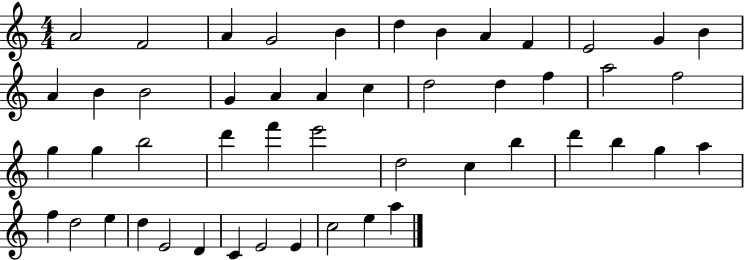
X:1
T:
M:4/4
L:1/8
K:C
A4 F4 | A2 G4 B2 | d2 B2 A2 F2 | E4 G2 B2 |
A2 B2 B4 | G2 A2 A2 c2 | d4 d2 f2 | a4 f4 |
g2 g2 b4 | d'2 f'2 e'4 | d4 c2 b2 | d'2 b2 g2 a2 |
f2 d4 e2 | d2 E4 D2 | C2 E4 E2 | c4 e2 a2 |]